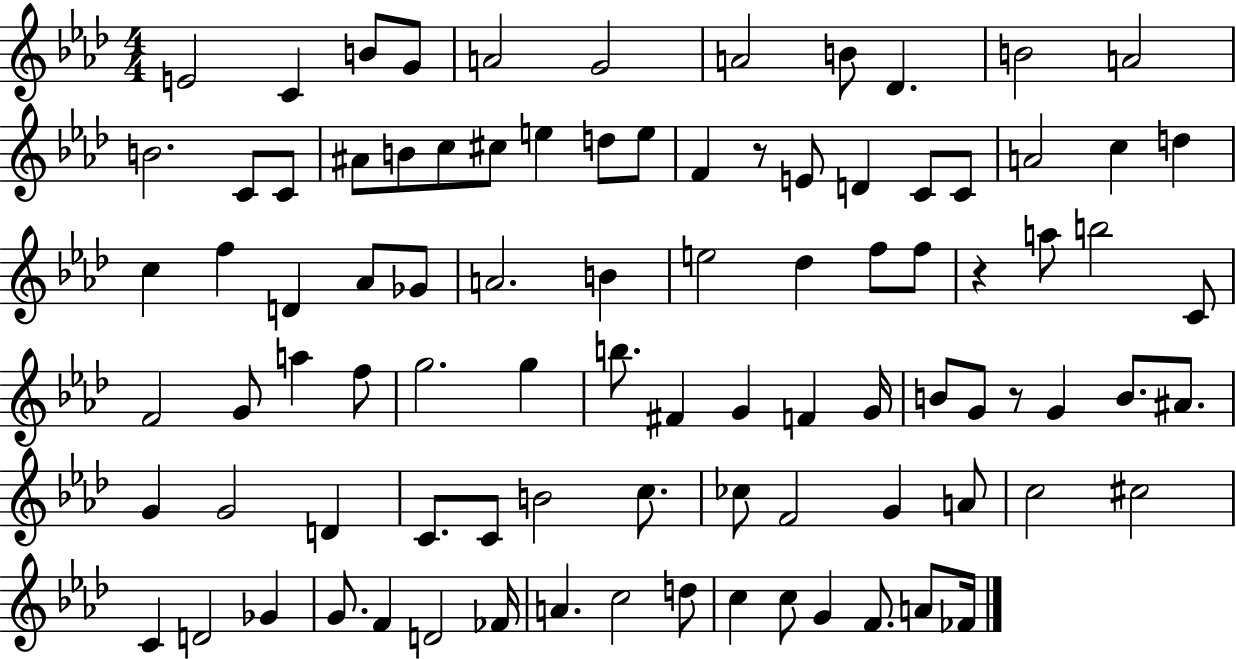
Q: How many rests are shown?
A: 3